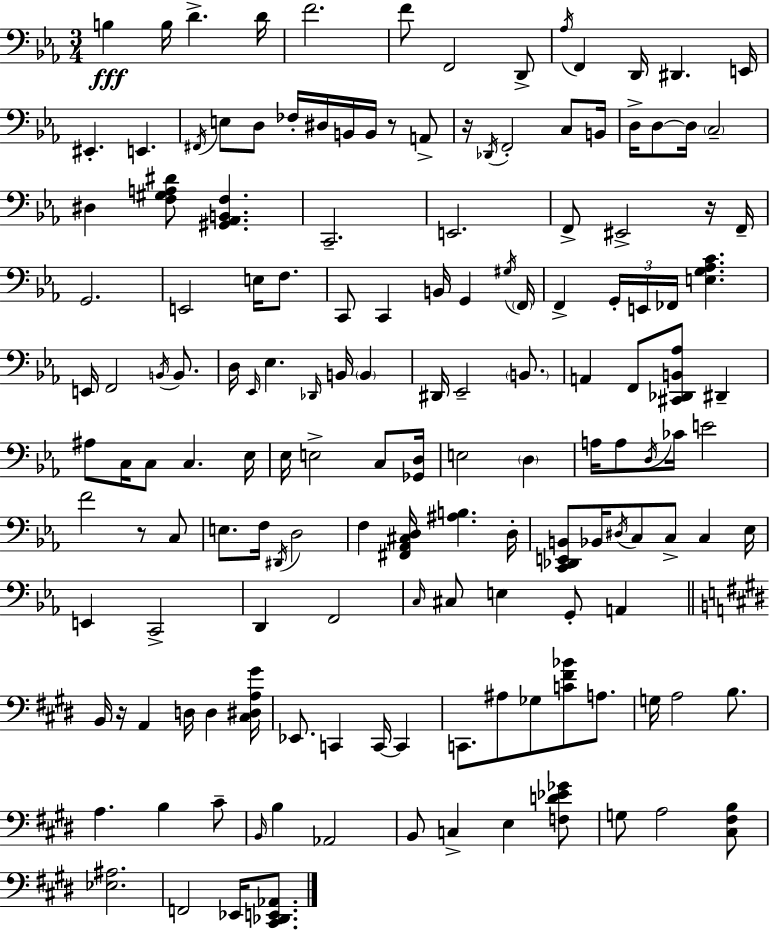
{
  \clef bass
  \numericTimeSignature
  \time 3/4
  \key ees \major
  b4\fff b16 d'4.-> d'16 | f'2. | f'8 f,2 d,8-> | \acciaccatura { aes16 } f,4 d,16 dis,4. e,16 | \break eis,4.-. e,4. | \acciaccatura { fis,16 } e8 d8 fes16-. dis16 b,16 b,16 r8 a,8-> | r16 \acciaccatura { des,16 } f,2-. c8 b,16 | d16-> d8~ d16 \parenthesize c2-- | \break dis4 <f gis a dis'>8 <gis, aes, b, f>4. | c,2.-- | e,2. | f,8-> eis,2-> r16 f,16-- | \break g,2. | e,2 e16 f8. | c,8 c,4 b,16 g,4 \acciaccatura { gis16 } \parenthesize f,16 | f,4-> \tuplet 3/2 { g,16-. e,16 fes,16 } <e g aes c'>4. | \break e,16 f,2 \acciaccatura { b,16 } b,8. | d16 \grace { ees,16 } ees4. \grace { des,16 } b,16 \parenthesize b,4 | dis,16 ees,2-- \parenthesize b,8. | a,4 f,8 <cis, des, b, aes>8 dis,4-- | \break ais8 c16 c8 c4. ees16 | ees16 e2-> c8 <ges, d>16 | e2 \parenthesize d4 | a16 a8 \acciaccatura { d16 } ces'16 e'2 | \break f'2 r8 c8 | e8. f16 \acciaccatura { dis,16 } d2 | f4 <fis, aes, cis d>16 <ais b>4. d16-. | <c, des, e, b,>8 bes,16 \acciaccatura { dis16 } c8 c8-> c4 ees16 | \break e,4 c,2-> | d,4 f,2 | \grace { c16 } cis8 e4 g,8-. a,4 | \bar "||" \break \key e \major b,16 r16 a,4 d16 d4 <cis dis a gis'>16 | ees,8. c,4 c,16~ c,4 | c,8. ais8 ges8 <c' fis' bes'>8 a8. | g16 a2 b8. | \break a4. b4 cis'8-- | \grace { b,16 } b4 aes,2 | b,8 c4-> e4 <f d' ees' ges'>8 | g8 a2 <cis fis b>8 | \break <ees ais>2. | f,2 ees,16 <cis, des, e, aes,>8. | \bar "|."
}